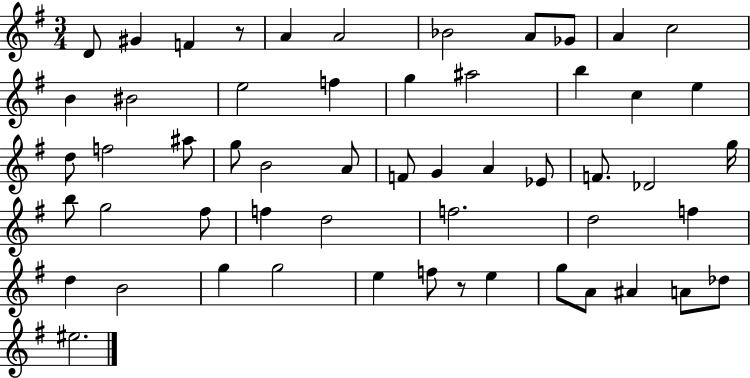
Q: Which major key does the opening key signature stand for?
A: G major